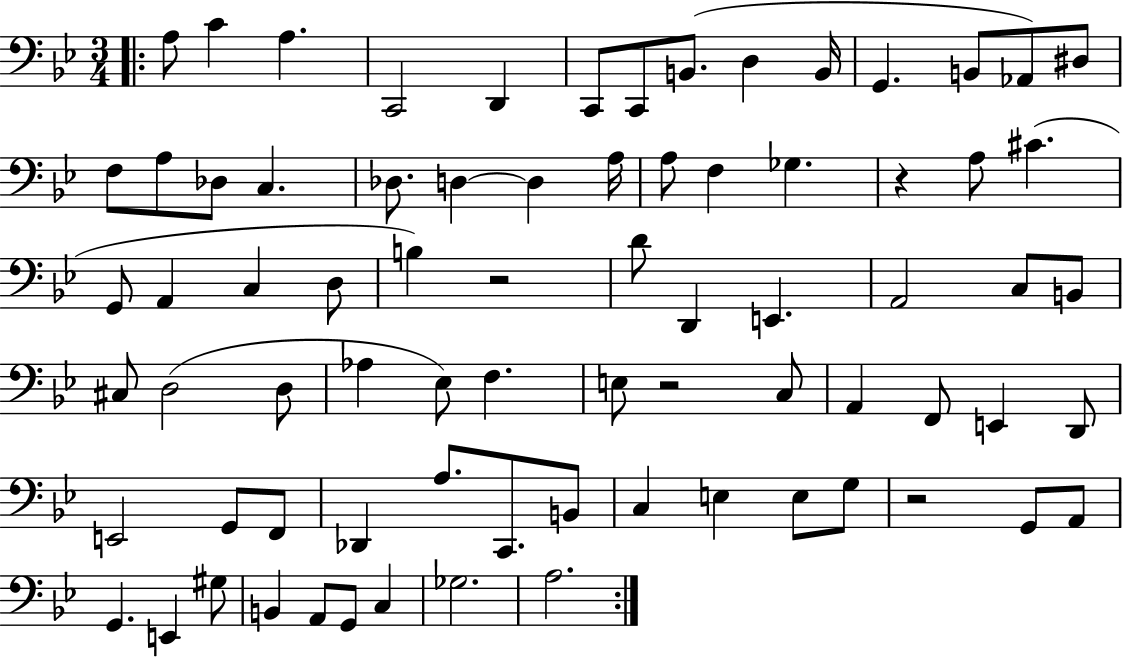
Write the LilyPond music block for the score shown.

{
  \clef bass
  \numericTimeSignature
  \time 3/4
  \key bes \major
  \repeat volta 2 { \bar ".|:" a8 c'4 a4. | c,2 d,4 | c,8 c,8 b,8.( d4 b,16 | g,4. b,8 aes,8) dis8 | \break f8 a8 des8 c4. | des8. d4~ d4 a16 | a8 f4 ges4. | r4 a8 cis'4.( | \break g,8 a,4 c4 d8 | b4) r2 | d'8 d,4 e,4. | a,2 c8 b,8 | \break cis8 d2( d8 | aes4 ees8) f4. | e8 r2 c8 | a,4 f,8 e,4 d,8 | \break e,2 g,8 f,8 | des,4 a8. c,8. b,8 | c4 e4 e8 g8 | r2 g,8 a,8 | \break g,4. e,4 gis8 | b,4 a,8 g,8 c4 | ges2. | a2. | \break }
}